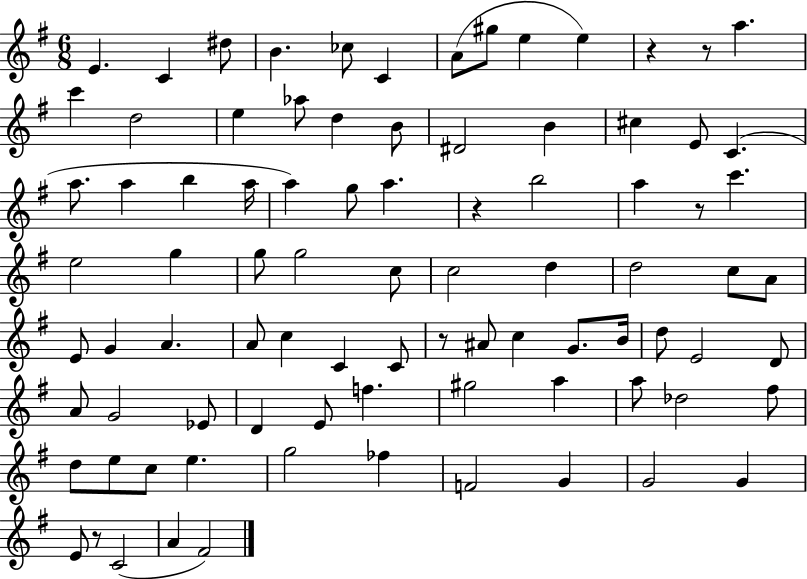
X:1
T:
M:6/8
L:1/8
K:G
E3 C2 ^d | B3 _c =C2 | (A ^g e2 e2) | z2 z a3 |
c'2 d4 | e2 _a d2 B | ^D4 B2 | ^c2 E (=C3 |
a3/2 a2 b2 a/2 | a2) g a3 | z2 b4 | a2 z c'3 |
e4 g2 | g g4 c | c4 d2 | d4 c A |
E G2 A3 | A c2 C2 C | z ^A c2 G3/2 B/2 | d E4 D |
A G4 _E | D2 E =f3 | ^g4 a2 | a _d4 f |
d e c e3 | g4 _f2 | =F4 G2 | G4 G2 |
E z (C4 | A2 F4) |]